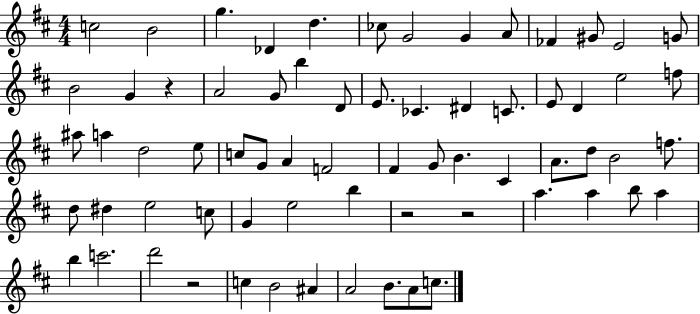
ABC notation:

X:1
T:
M:4/4
L:1/8
K:D
=c4 B4 | g3 _D2 =d3 | _c G4 G2 A | _F2 ^G E4 =G |
B4 G2 z2 | A4 G b2 D | E3/2 _C3 ^D2 =C3/2 | E D2 e4 =f |
^a =a2 d4 e | =c G A2 =F4 | F2 G B3 C2 | A3/2 d B4 =f3/2 |
d ^d2 e4 =c | G2 e4 b2 | z4 z4 | a3 a2 b a2 |
b2 =c'6 | d'4 z4 | =c2 B4 ^A2 | A4 B3/2 A =c3/2 |]